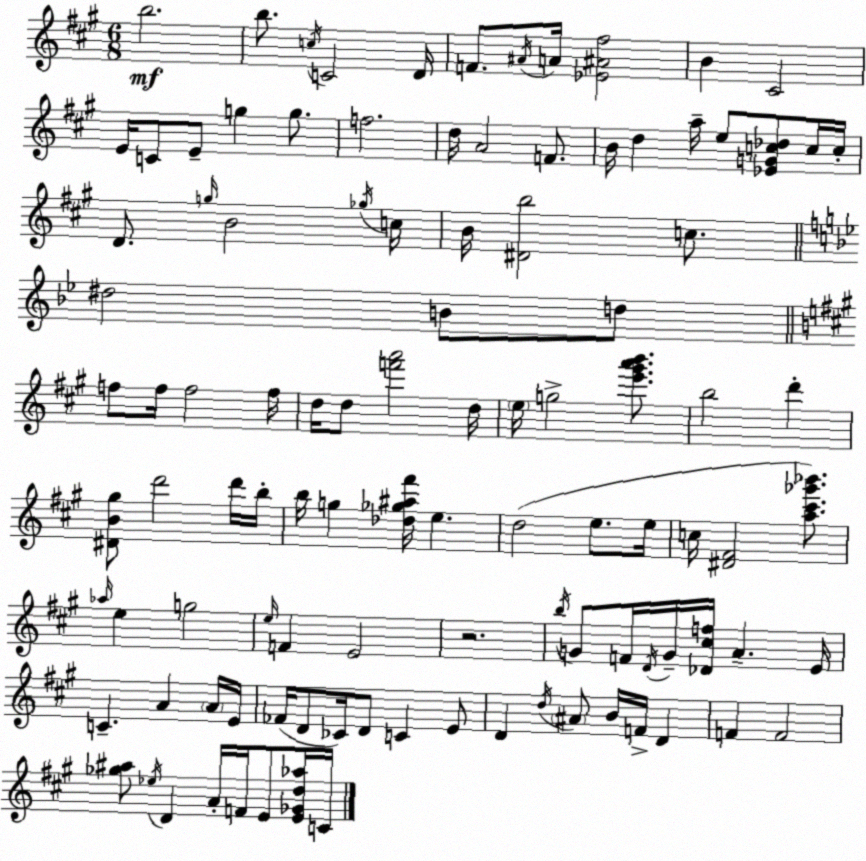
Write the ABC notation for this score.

X:1
T:
M:6/8
L:1/8
K:A
!mf!b6 | b3/2 {/=c/2} =C4 D/2 | =F3/2 {/^A/2} =A/2 [_E^A^f]4 | B2 C4 |
E/2 =C !tenuto!E =g2 =g3/2 | =f6 | d/2 A4 =F3/2 | B/2 d2 !tenuto!a/2 e [_E=G=c_d] =c/2 .=c/2 |
D3/2 {=g/2} B4 {/_g/2} =c/2 | B/2 [^Db]4 =c3/2 ||
K:Bb
^d4 =B =d ||
K:A
=f =f/2 =f4 =f/2 | d/2 d [=f'a']4 d/2 | e/2 !accent!=g4 [e'^g'a'b']3/2 | b4 .d'2 |
[^DBg] =d'4 =d'/2 .b/2 | b/2 =g2 [_d_g^af']/2 e3 | (d4 e3/2 e/2 | =c/2 [^DF]4 [a^c'_g'_b']3/2) |
{_a/2} e2 =g4 | {e/2} =F2 E4 | z6 | {/b/2} =G =F/2 {/D/2} !tenuto!=G/2 [_Dc=f]/2 !tenuto!A3 E/2 |
!tenuto!=C3 A2 A/2 E/2 | (_F/2 D _C/2) D =C2 E | D2 {/d/2} ^A B/2 !accent!=F/2 D2 | =F2 =F4 |
[_g^a] {/_e/2} D2 .=A/2 =F/2 =E [=E_Gd_a]/2 =C/2 |]